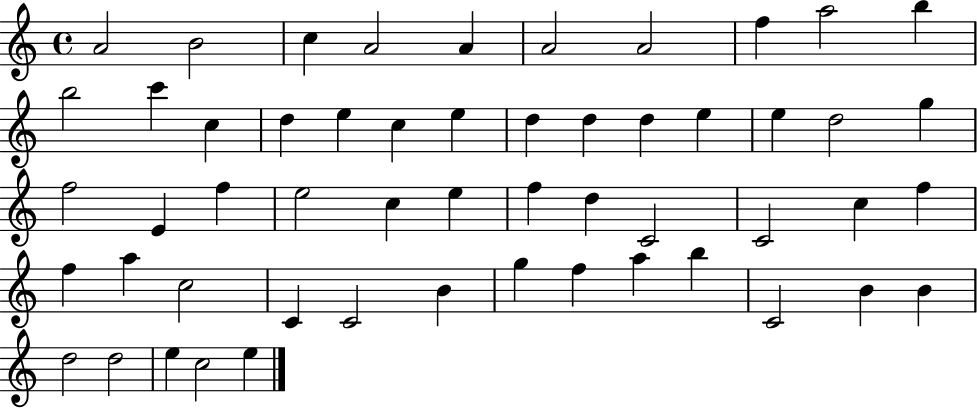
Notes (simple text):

A4/h B4/h C5/q A4/h A4/q A4/h A4/h F5/q A5/h B5/q B5/h C6/q C5/q D5/q E5/q C5/q E5/q D5/q D5/q D5/q E5/q E5/q D5/h G5/q F5/h E4/q F5/q E5/h C5/q E5/q F5/q D5/q C4/h C4/h C5/q F5/q F5/q A5/q C5/h C4/q C4/h B4/q G5/q F5/q A5/q B5/q C4/h B4/q B4/q D5/h D5/h E5/q C5/h E5/q